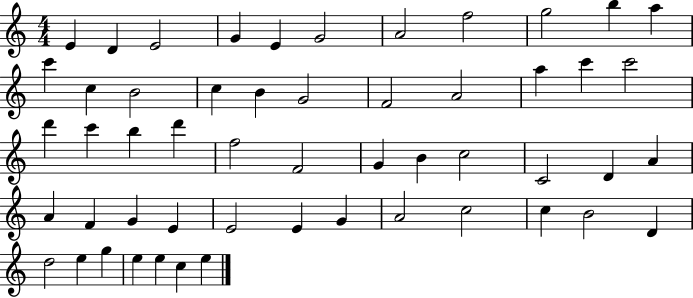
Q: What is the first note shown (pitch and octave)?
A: E4